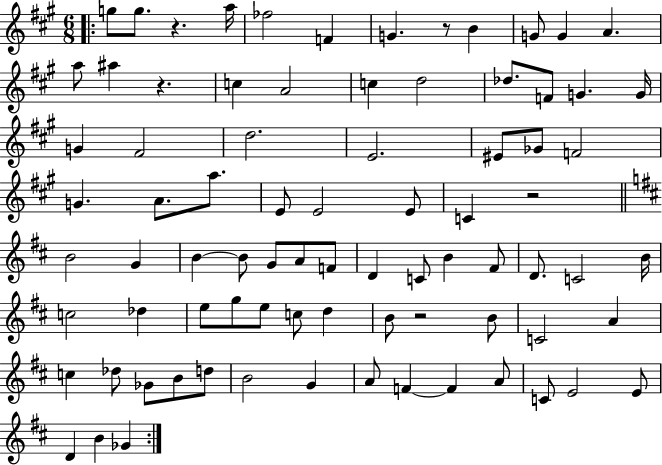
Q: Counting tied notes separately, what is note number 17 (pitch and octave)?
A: Db5